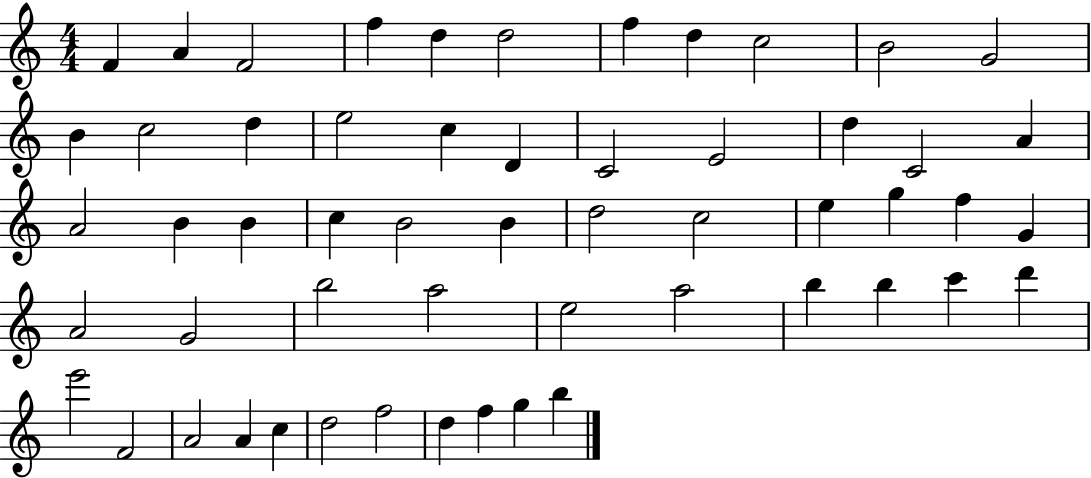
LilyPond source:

{
  \clef treble
  \numericTimeSignature
  \time 4/4
  \key c \major
  f'4 a'4 f'2 | f''4 d''4 d''2 | f''4 d''4 c''2 | b'2 g'2 | \break b'4 c''2 d''4 | e''2 c''4 d'4 | c'2 e'2 | d''4 c'2 a'4 | \break a'2 b'4 b'4 | c''4 b'2 b'4 | d''2 c''2 | e''4 g''4 f''4 g'4 | \break a'2 g'2 | b''2 a''2 | e''2 a''2 | b''4 b''4 c'''4 d'''4 | \break e'''2 f'2 | a'2 a'4 c''4 | d''2 f''2 | d''4 f''4 g''4 b''4 | \break \bar "|."
}